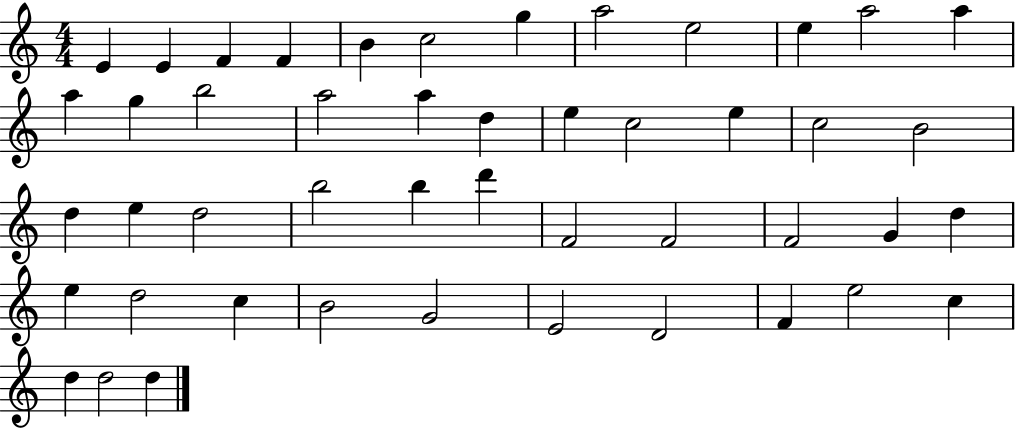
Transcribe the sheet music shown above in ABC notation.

X:1
T:
M:4/4
L:1/8
K:C
E2 E2 F2 F2 | B2 c4 g2 | a4 e4 | e2 a4 a2 |
a2 g2 b4 | a4 a2 d2 | e2 c4 e2 | c4 B4 |
d2 e2 d4 | b4 b2 d'2 | F4 F4 | F4 G2 d2 |
e2 d4 c2 | B4 G4 | E4 D4 | F2 e4 c2 |
d2 d4 d2 |]